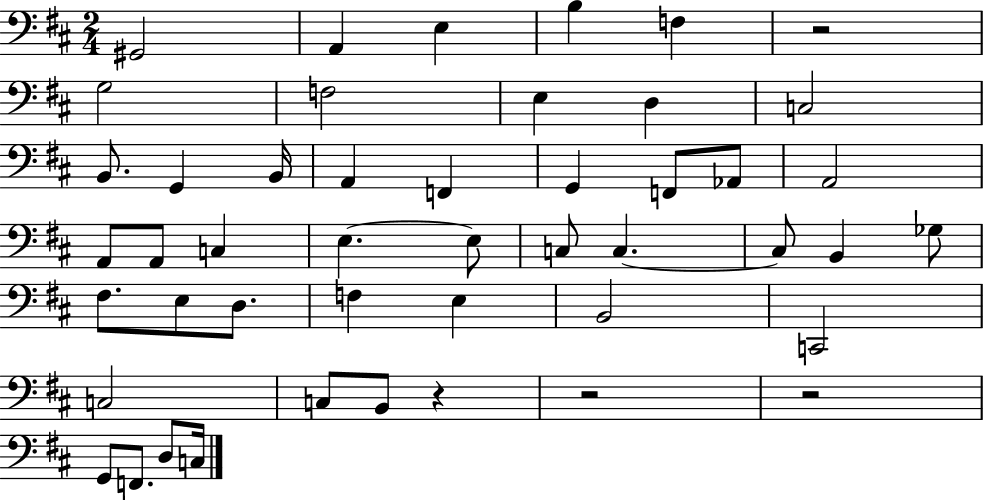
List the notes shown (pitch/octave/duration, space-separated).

G#2/h A2/q E3/q B3/q F3/q R/h G3/h F3/h E3/q D3/q C3/h B2/e. G2/q B2/s A2/q F2/q G2/q F2/e Ab2/e A2/h A2/e A2/e C3/q E3/q. E3/e C3/e C3/q. C3/e B2/q Gb3/e F#3/e. E3/e D3/e. F3/q E3/q B2/h C2/h C3/h C3/e B2/e R/q R/h R/h G2/e F2/e. D3/e C3/s